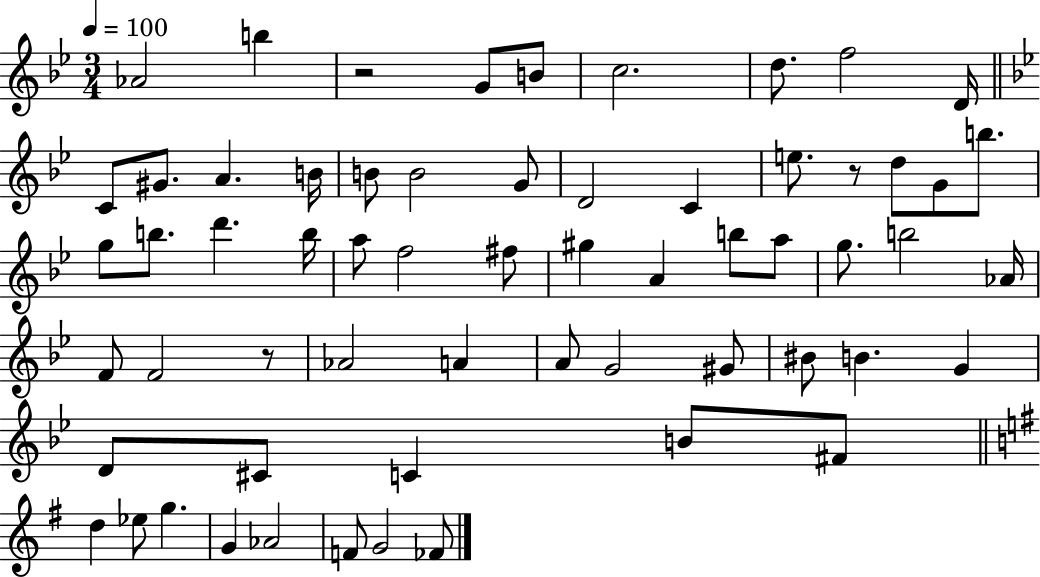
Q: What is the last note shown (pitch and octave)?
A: Fb4